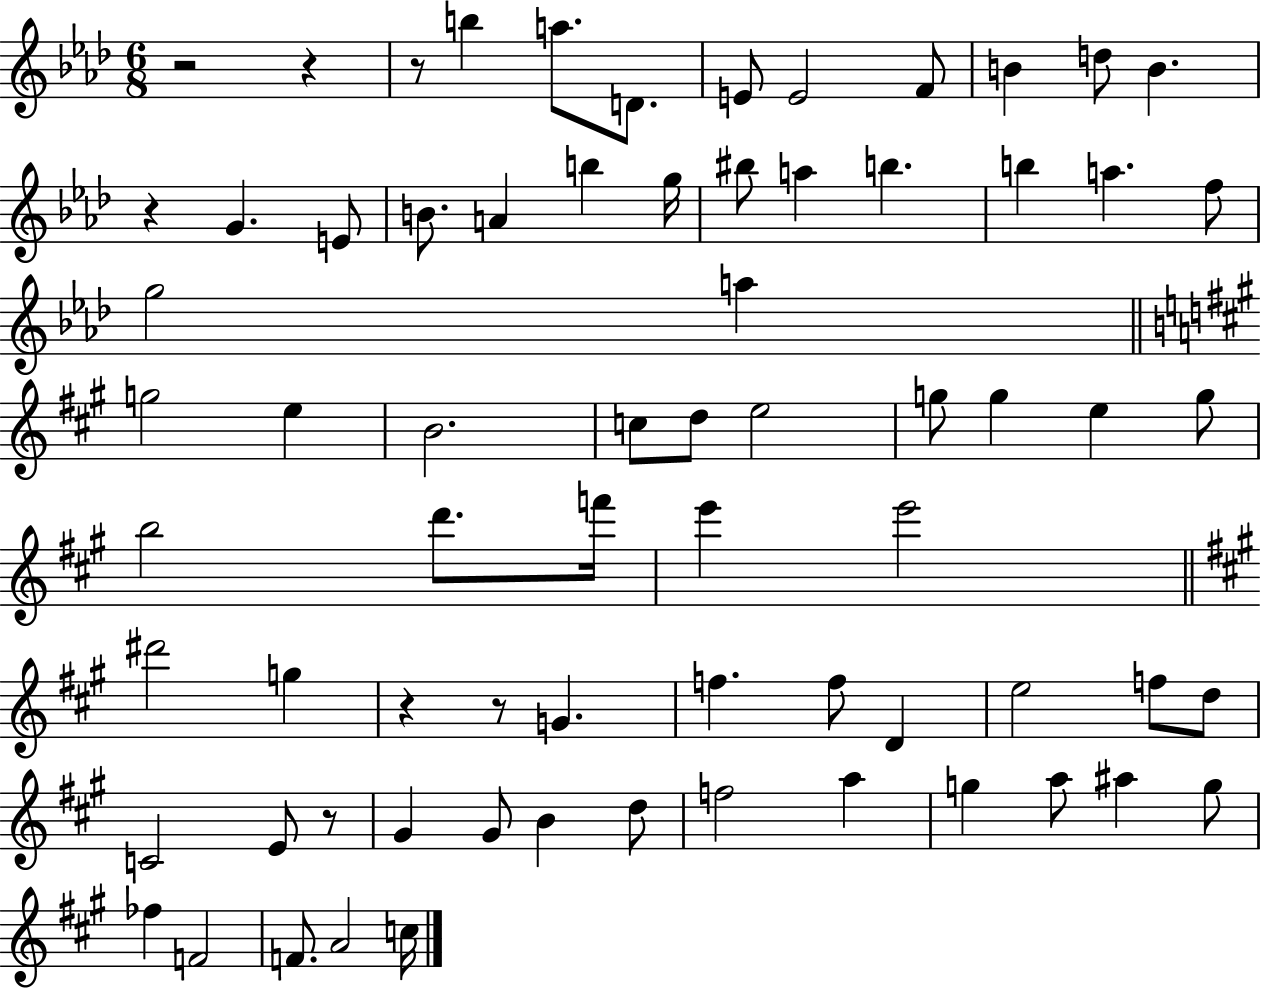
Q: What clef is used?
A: treble